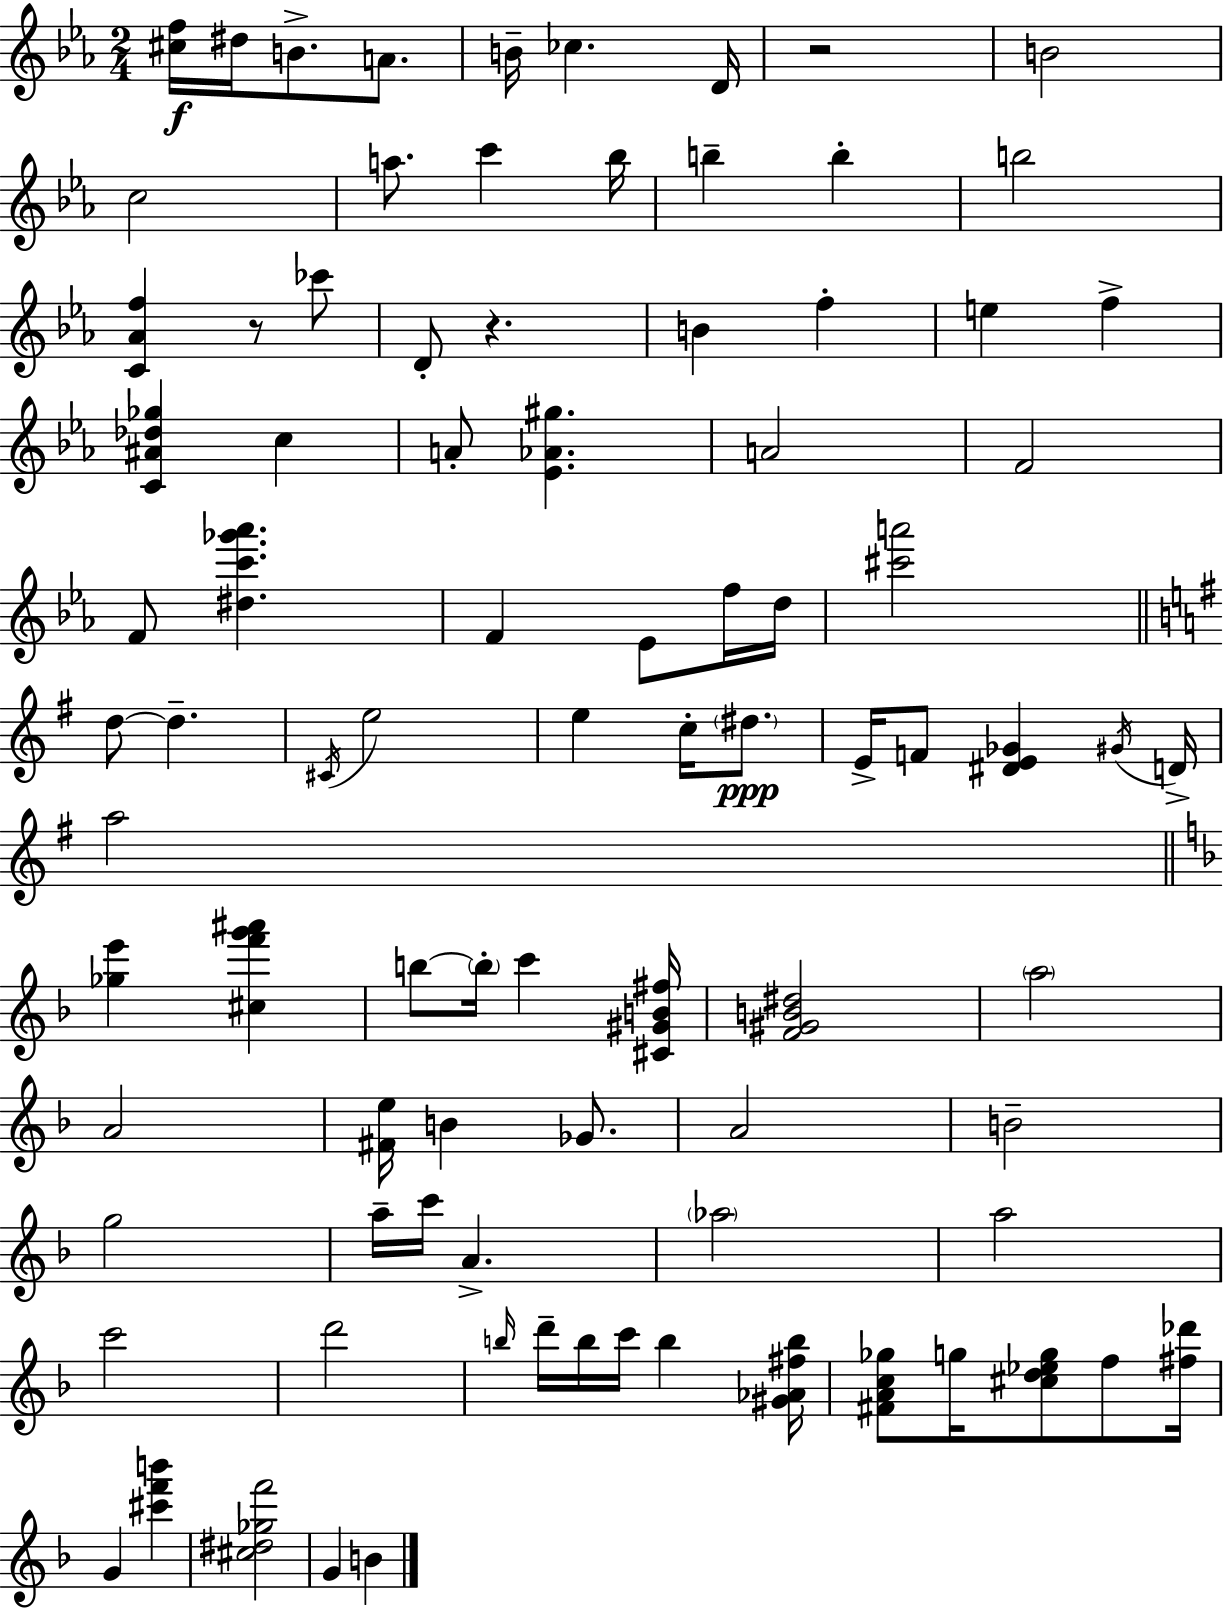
{
  \clef treble
  \numericTimeSignature
  \time 2/4
  \key c \minor
  <cis'' f''>16\f dis''16 b'8.-> a'8. | b'16-- ces''4. d'16 | r2 | b'2 | \break c''2 | a''8. c'''4 bes''16 | b''4-- b''4-. | b''2 | \break <c' aes' f''>4 r8 ces'''8 | d'8-. r4. | b'4 f''4-. | e''4 f''4-> | \break <c' ais' des'' ges''>4 c''4 | a'8-. <ees' aes' gis''>4. | a'2 | f'2 | \break f'8 <dis'' c''' ges''' aes'''>4. | f'4 ees'8 f''16 d''16 | <cis''' a'''>2 | \bar "||" \break \key e \minor d''8~ d''4.-- | \acciaccatura { cis'16 } e''2 | e''4 c''16-. \parenthesize dis''8.\ppp | e'16-> f'8 <dis' e' ges'>4 \acciaccatura { gis'16 } d'16-> | \break a''2 | \bar "||" \break \key f \major <ges'' e'''>4 <cis'' f''' g''' ais'''>4 | b''8~ \parenthesize b''16-. c'''4 <cis' gis' b' fis''>16 | <f' gis' b' dis''>2 | \parenthesize a''2 | \break a'2 | <fis' e''>16 b'4 ges'8. | a'2 | b'2-- | \break g''2 | a''16-- c'''16 a'4.-> | \parenthesize aes''2 | a''2 | \break c'''2 | d'''2 | \grace { b''16 } d'''16-- b''16 c'''16 b''4 <gis' aes' fis'' b''>16 | <fis' a' c'' ges''>8 g''16 <cis'' d'' ees'' g''>8 f''8 <fis'' des'''>16 | \break g'4 <cis''' f''' b'''>4 | <cis'' dis'' ges'' f'''>2 | g'4 b'4 | \bar "|."
}